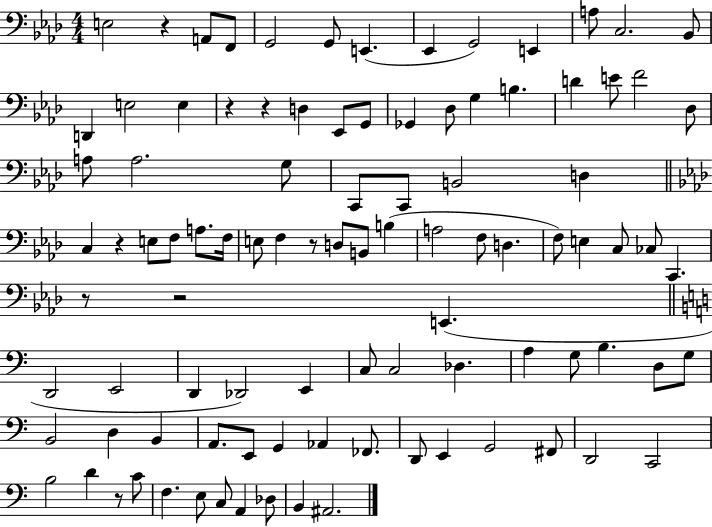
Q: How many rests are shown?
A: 8